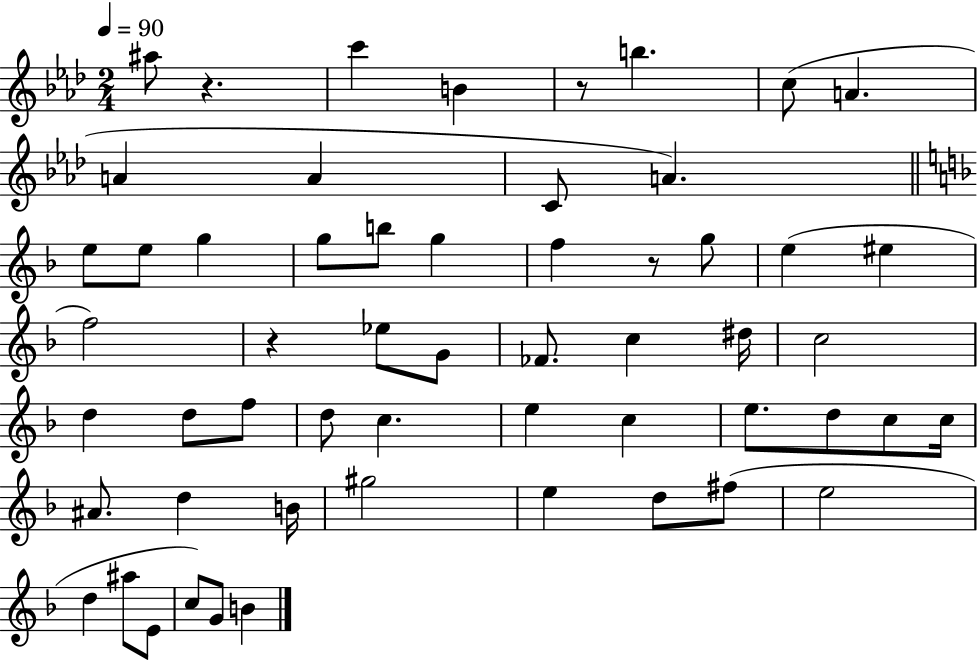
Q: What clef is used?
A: treble